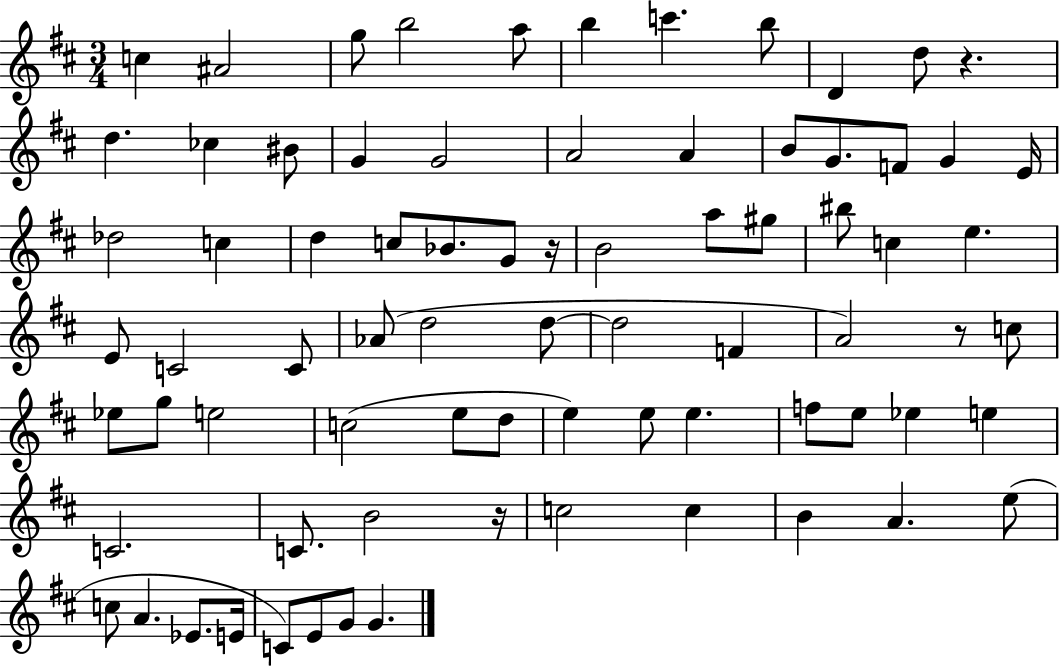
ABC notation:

X:1
T:
M:3/4
L:1/8
K:D
=c2 ^A4 | g b4 a | b2 =c'3 b | D2 d z3 |
d3 _c2 ^B | G2 G4 | A4 A2 | B G3/2 =F G2 E/2 |
_d4 =c2 | d2 =c _B3/2 G z/2 | B4 a ^g | ^b =c2 e3 |
E =C4 =C | (_A d4 d- | d4 =F2 | A4) z =c |
_e g =e4 | (=c4 e d | e2) e e3 | =f e _e2 =e2 |
=C6 | =C3/2 B4 z/2 | =c4 =c2 | B2 A3 (e |
=c A3 _E3/2 =E/2 | =C) E G G3 |]